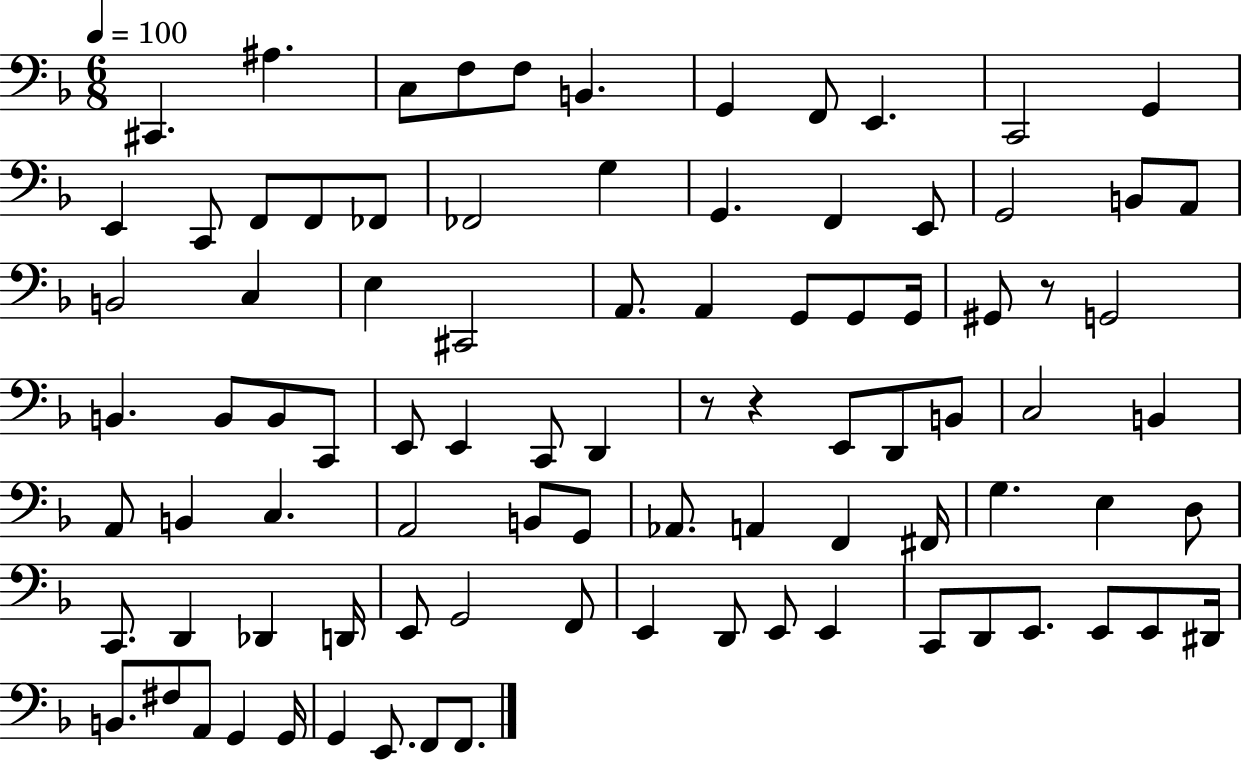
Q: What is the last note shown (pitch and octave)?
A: F2